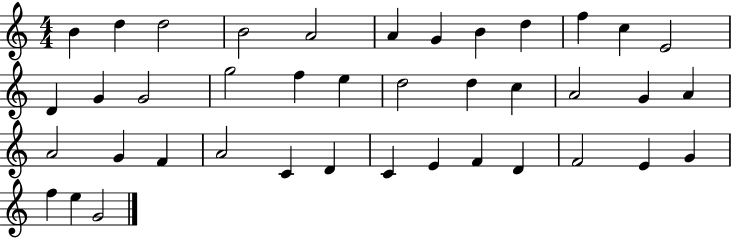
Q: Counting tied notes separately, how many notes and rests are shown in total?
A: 40